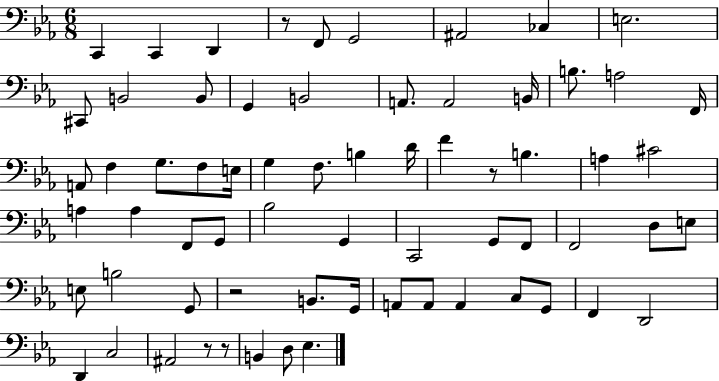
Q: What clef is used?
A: bass